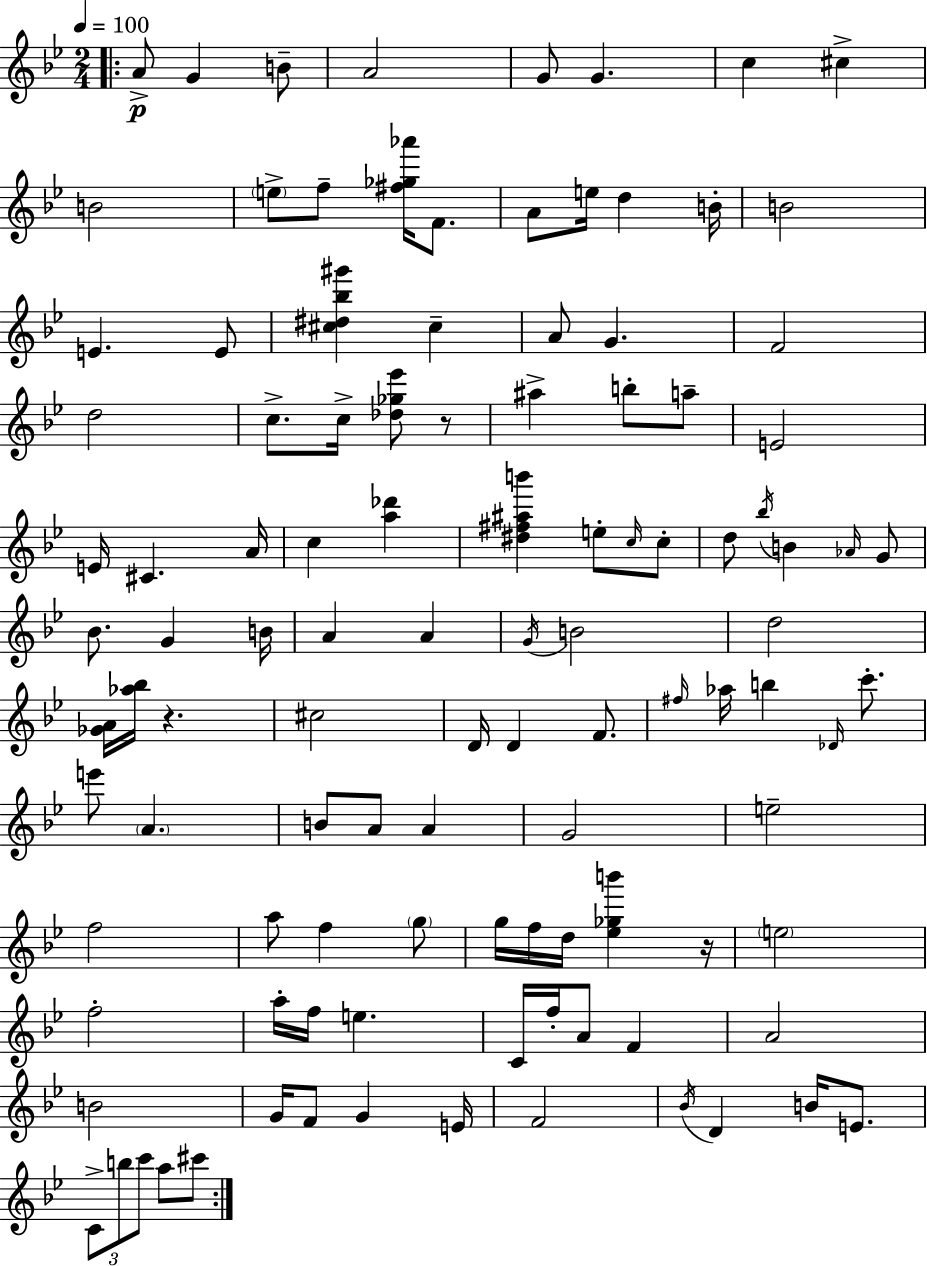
X:1
T:
M:2/4
L:1/8
Q:1/4=100
K:Bb
|: !p!!accent!A G2 !tenuto!=B | A4 | G G3 | c2 !accent!^c2 |
=B4 | !accent!=e !tenuto!f [^f_g_a']/2 =F3/2 | A =e/2 d2 .=B/2 | =B4 |
=E3 =E | [^c^db^g']2 !tenuto!^c2 | A G3 | F4 |
d4 | !accent!c3/2 !accent!c/2 [_d_ge'] z | !accent!^a2 .=b !tenuto!=a | =E4 |
=E/2 ^C3 A/2 | c2 [a_d']2 | [^d^f^a=b']2 .=e {c/2} .c | d {/b/2} =B2 {_A/2} G |
B3/2 G2 =B/2 | A2 A2 | {/G/2} =B4 | d4 |
[_GA]/2 [_ab]/2 z3 | ^c4 | D/2 D2 F3/2 | {^f/2} _a/2 =b2 {_D/2} .c'3/2 |
=e' A3 | =B A A2 | G4 | !tenuto!=e4 |
f4 | a f2 g | g/2 f/2 d/2 [e_g=b']2 z/2 | =e4 |
.f4 | .a/2 f/2 =e3 | C/2 .f/2 A F2 | A4 |
=B4 | G/2 F G2 =E/2 | F4 | {/B/2} D2 =B/2 =E3/2 |
(3!accent!C =b c' a ^c' :|